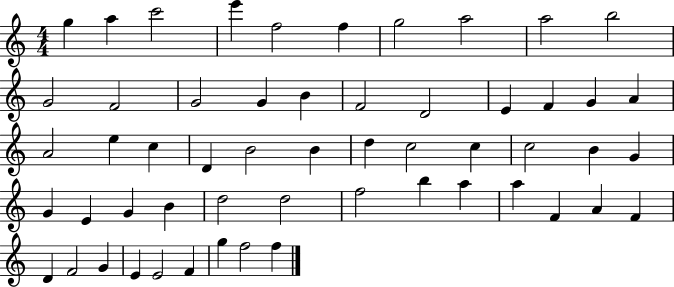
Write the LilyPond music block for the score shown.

{
  \clef treble
  \numericTimeSignature
  \time 4/4
  \key c \major
  g''4 a''4 c'''2 | e'''4 f''2 f''4 | g''2 a''2 | a''2 b''2 | \break g'2 f'2 | g'2 g'4 b'4 | f'2 d'2 | e'4 f'4 g'4 a'4 | \break a'2 e''4 c''4 | d'4 b'2 b'4 | d''4 c''2 c''4 | c''2 b'4 g'4 | \break g'4 e'4 g'4 b'4 | d''2 d''2 | f''2 b''4 a''4 | a''4 f'4 a'4 f'4 | \break d'4 f'2 g'4 | e'4 e'2 f'4 | g''4 f''2 f''4 | \bar "|."
}